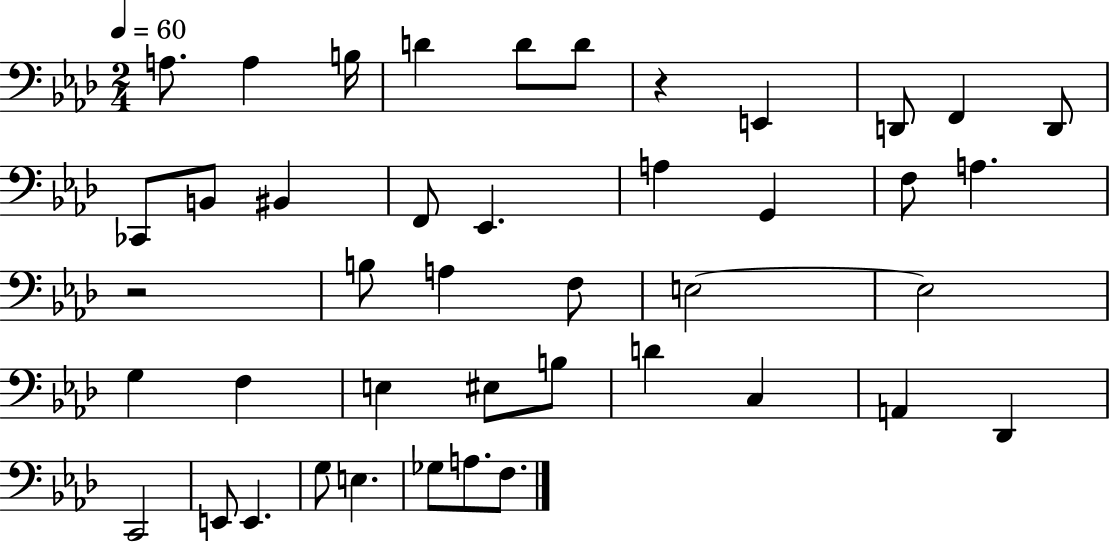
{
  \clef bass
  \numericTimeSignature
  \time 2/4
  \key aes \major
  \tempo 4 = 60
  a8. a4 b16 | d'4 d'8 d'8 | r4 e,4 | d,8 f,4 d,8 | \break ces,8 b,8 bis,4 | f,8 ees,4. | a4 g,4 | f8 a4. | \break r2 | b8 a4 f8 | e2~ | e2 | \break g4 f4 | e4 eis8 b8 | d'4 c4 | a,4 des,4 | \break c,2 | e,8 e,4. | g8 e4. | ges8 a8. f8. | \break \bar "|."
}